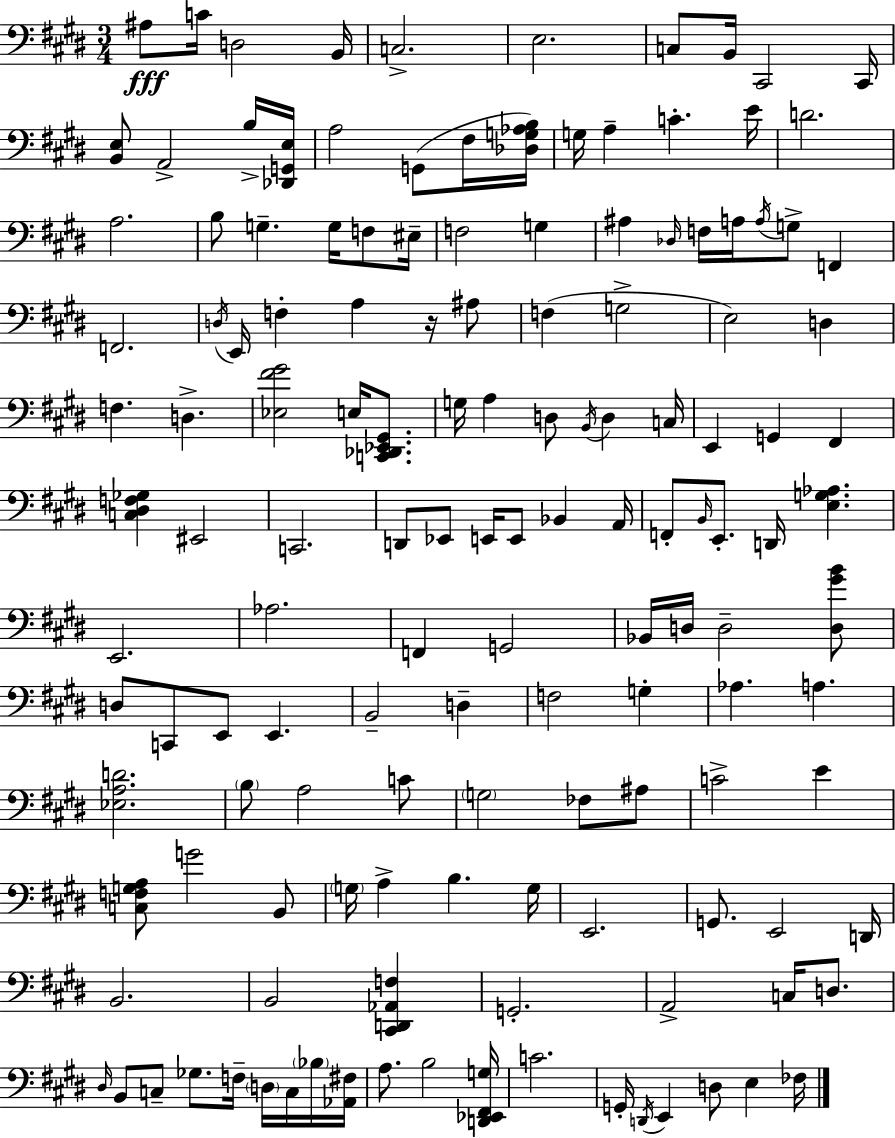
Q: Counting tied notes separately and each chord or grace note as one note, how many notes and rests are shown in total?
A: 141